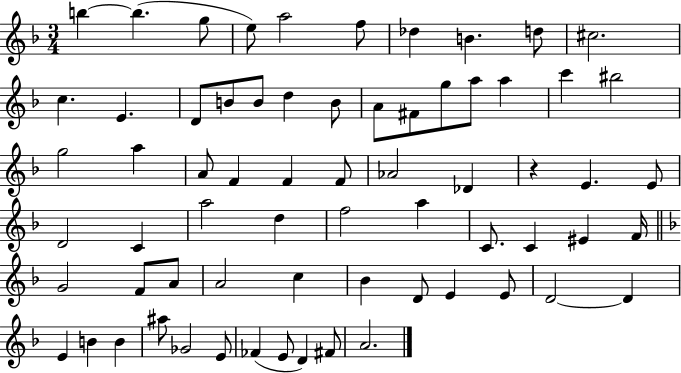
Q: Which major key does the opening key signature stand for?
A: F major